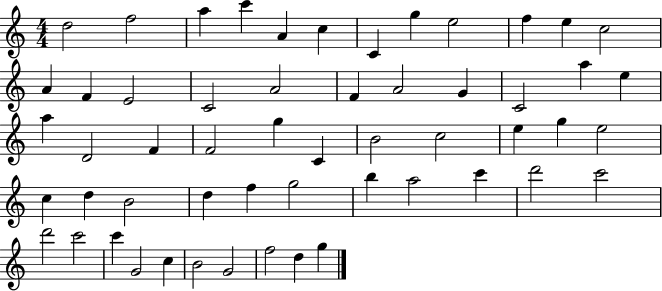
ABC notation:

X:1
T:
M:4/4
L:1/8
K:C
d4 f4 | a2 c'2 A2 c2 | C2 g2 e4 | f2 e2 c4 |
A2 F2 E4 | C4 A4 | F2 A4 G2 | C4 a2 e2 |
a2 D4 F2 | F4 g2 C2 | B4 c4 | e2 g2 e4 |
c2 d2 B4 | d2 f2 g4 | b2 a4 c'2 | d'4 c'4 |
d'4 c'4 | c'2 G4 c2 | B4 G4 | f4 d2 g2 |]